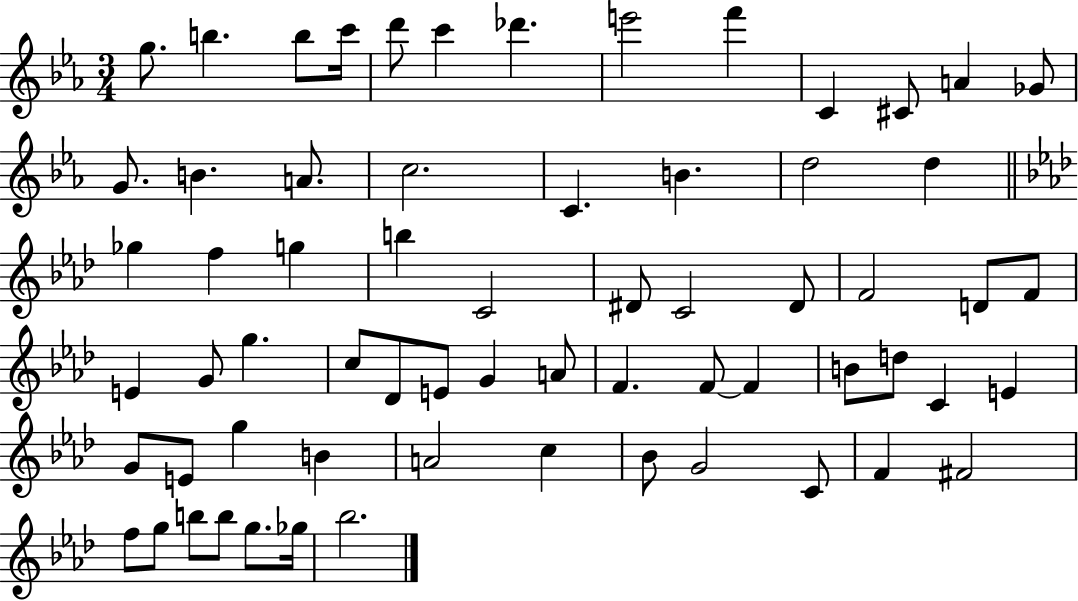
{
  \clef treble
  \numericTimeSignature
  \time 3/4
  \key ees \major
  g''8. b''4. b''8 c'''16 | d'''8 c'''4 des'''4. | e'''2 f'''4 | c'4 cis'8 a'4 ges'8 | \break g'8. b'4. a'8. | c''2. | c'4. b'4. | d''2 d''4 | \break \bar "||" \break \key aes \major ges''4 f''4 g''4 | b''4 c'2 | dis'8 c'2 dis'8 | f'2 d'8 f'8 | \break e'4 g'8 g''4. | c''8 des'8 e'8 g'4 a'8 | f'4. f'8~ f'4 | b'8 d''8 c'4 e'4 | \break g'8 e'8 g''4 b'4 | a'2 c''4 | bes'8 g'2 c'8 | f'4 fis'2 | \break f''8 g''8 b''8 b''8 g''8. ges''16 | bes''2. | \bar "|."
}